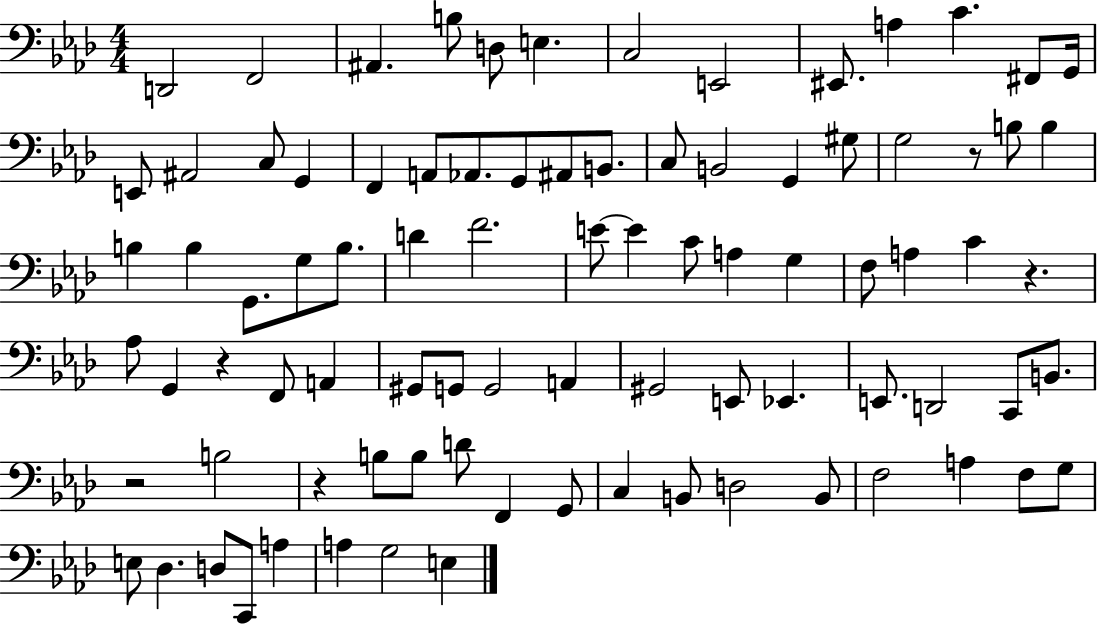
X:1
T:
M:4/4
L:1/8
K:Ab clef=bass
=D,,4 F,,4 | ^A,,3 =B, =D, =E,3 | C,4 =E,,4 | ^E,,3/2 =A,2 C3 ^F,, G,,/2 |
=E,, ^A,,4 C, G,,2 | F,,2 =A,, _A,,3/2 G,, ^A,, =B,,3/2 | C, =B,,4 G,,2 ^G, | G,4 z =B, =B,2 |
=B,2 =B,2 G,,3/2 G, =B,3/2 | =D2 F6 | =E- =E2 C =A,2 G,2 | F, =A,2 C2 z3 |
A, G,,2 z2 F,, =A,,2 | ^G,, =G,, =G,,4 =A,,2 | ^G,,4 =E,, _E,,3 | =E,,3/2 =D,,4 C,, =B,,3/2 |
z4 =B,4 | z2 =B, =B, =D F,,2 G,, | C,2 =B,, =D,4 =B,, | F,4 =A,2 F, G, |
=E, D,3 =D, C,, =A,2 | =A,2 G,4 =E,2 |]